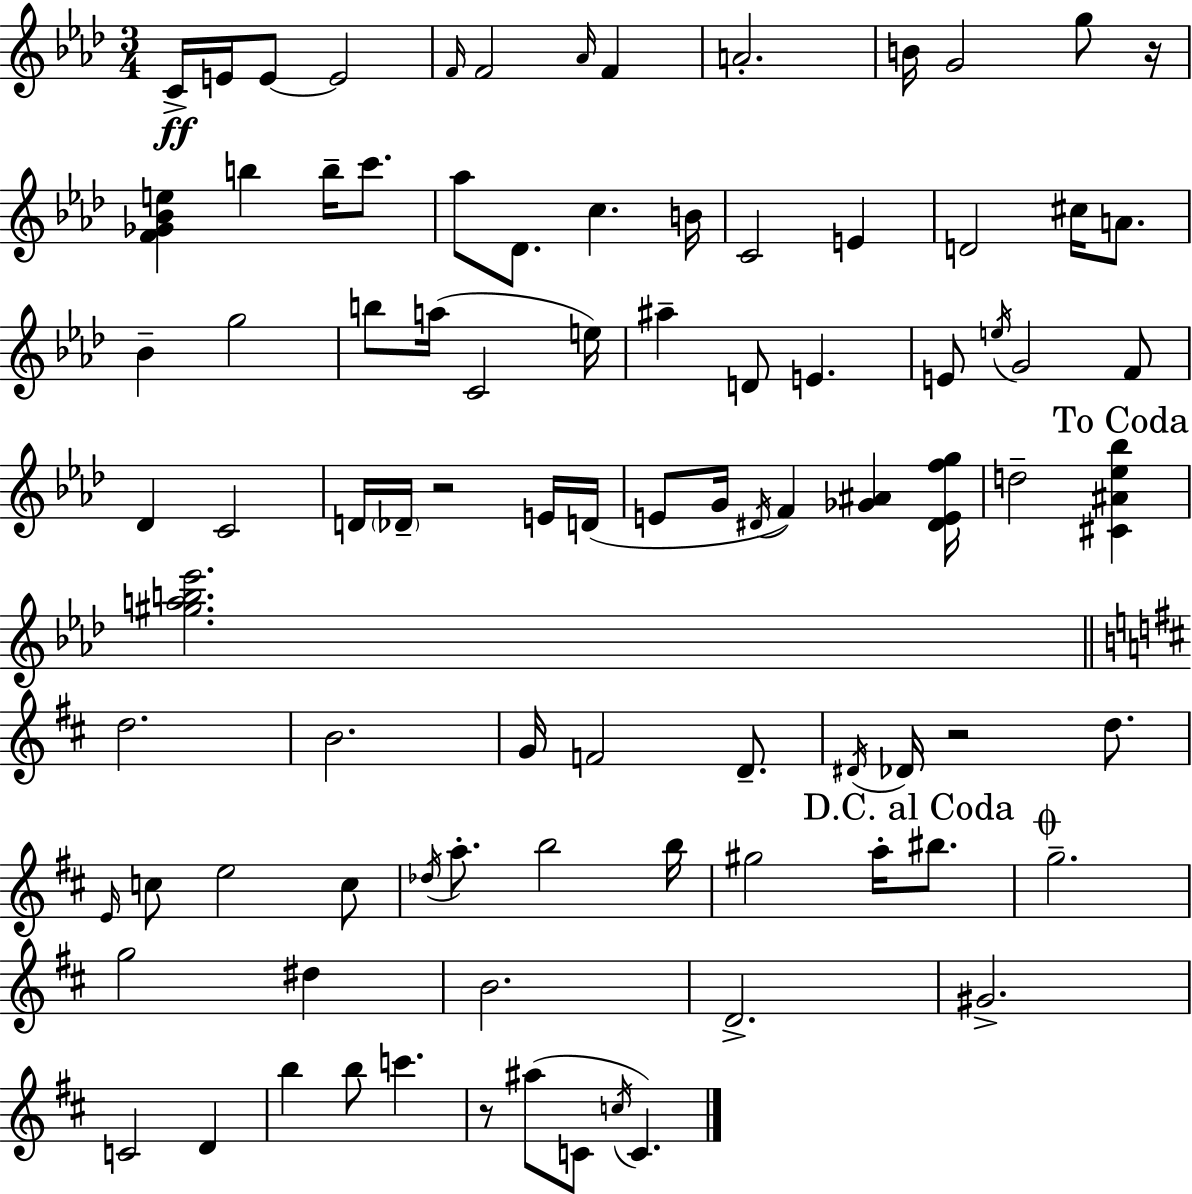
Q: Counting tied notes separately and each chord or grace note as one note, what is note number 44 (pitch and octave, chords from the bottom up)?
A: D4